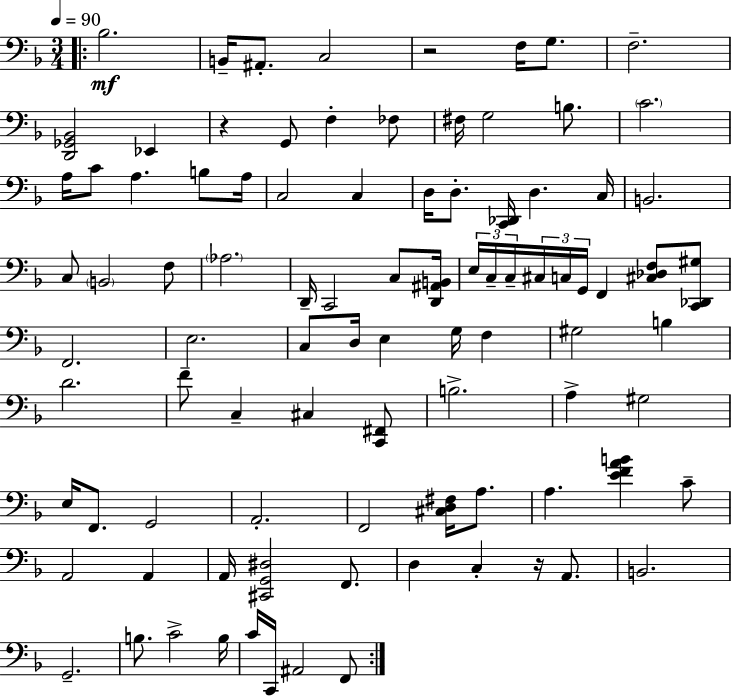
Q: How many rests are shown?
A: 3